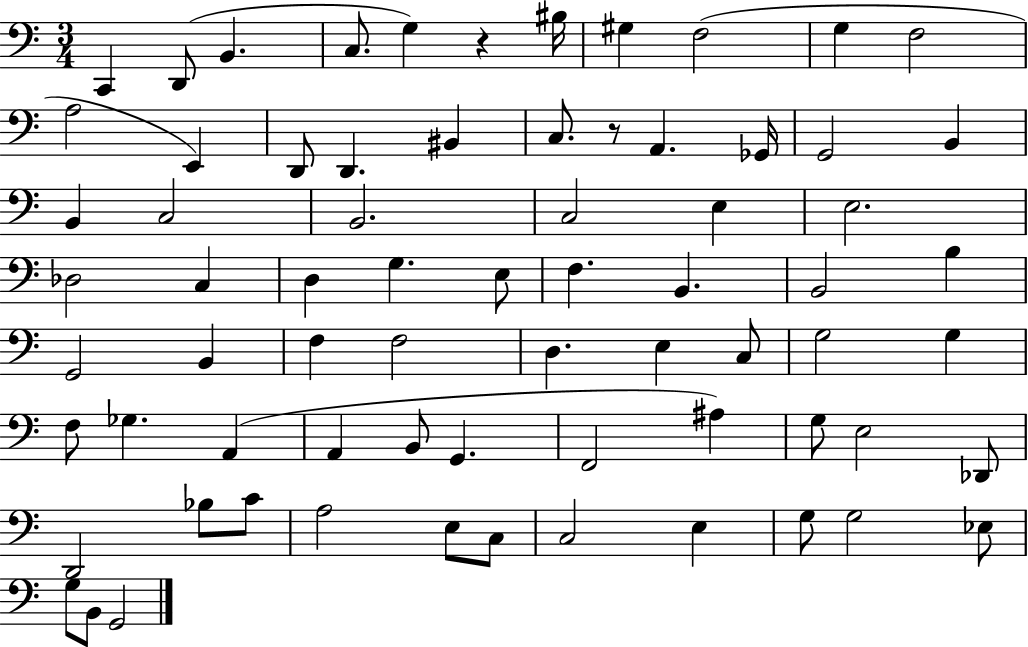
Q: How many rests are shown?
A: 2